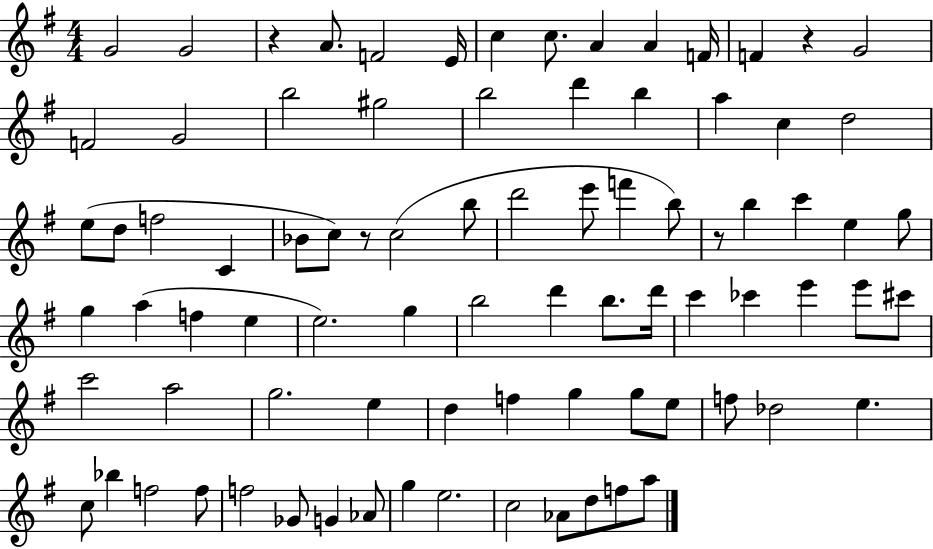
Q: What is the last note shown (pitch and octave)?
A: A5